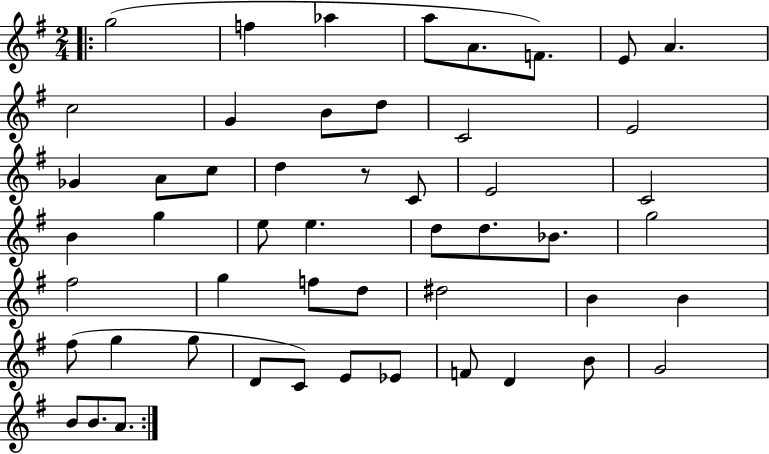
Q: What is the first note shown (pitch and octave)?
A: G5